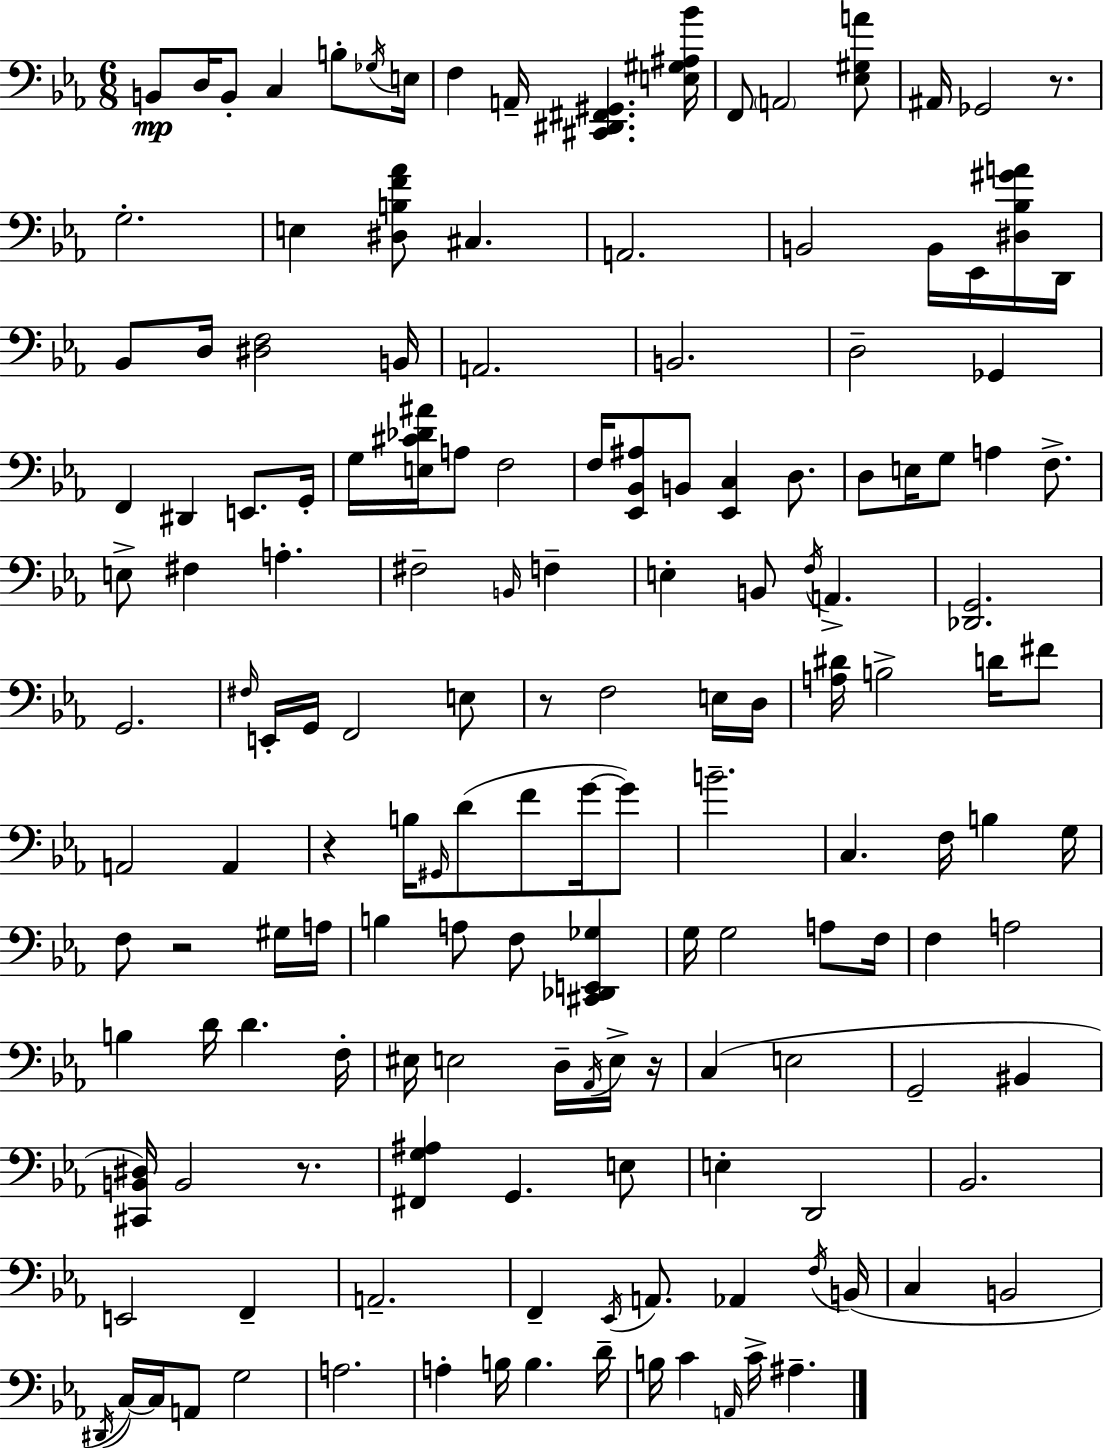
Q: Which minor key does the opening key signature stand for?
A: C minor